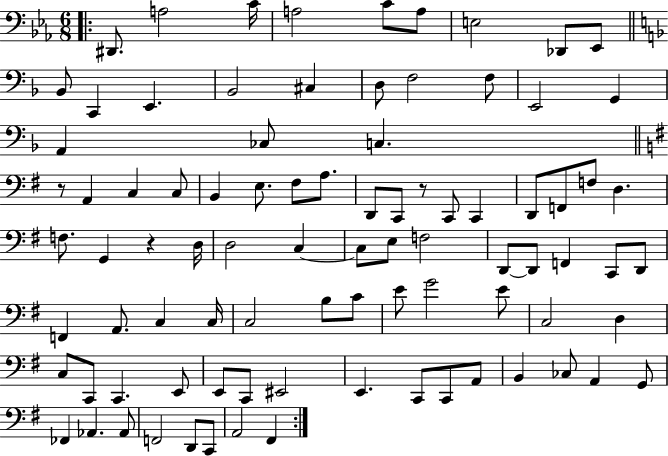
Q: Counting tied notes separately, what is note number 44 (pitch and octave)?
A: E3